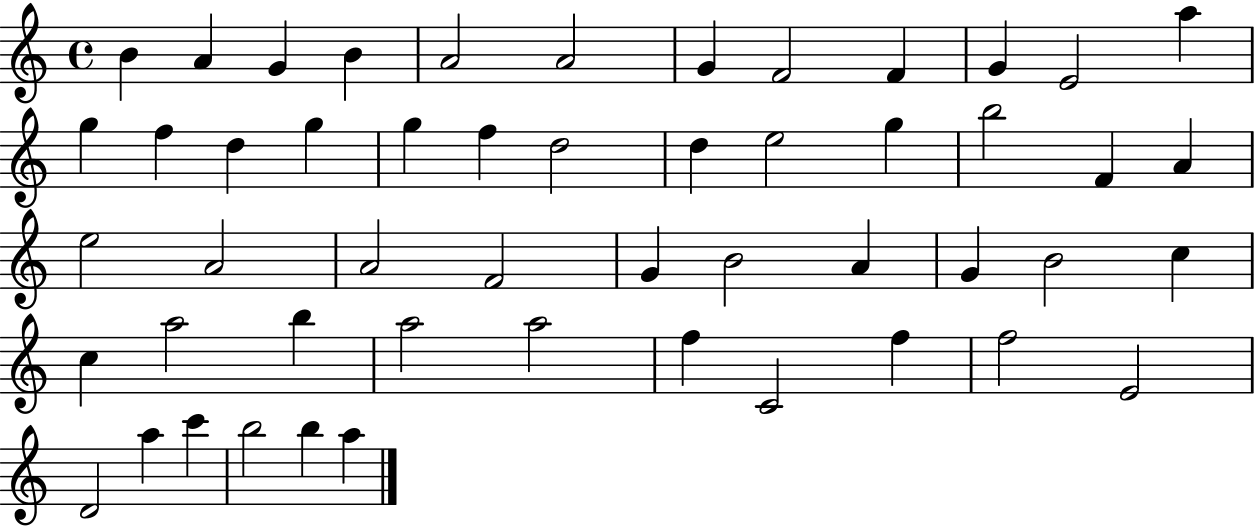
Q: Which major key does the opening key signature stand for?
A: C major